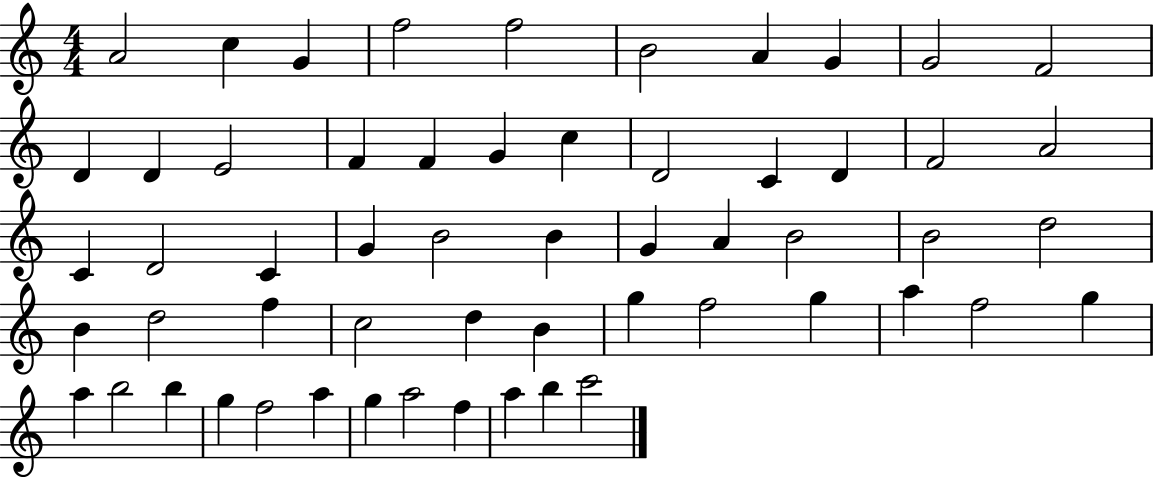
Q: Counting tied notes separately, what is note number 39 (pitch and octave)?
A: B4